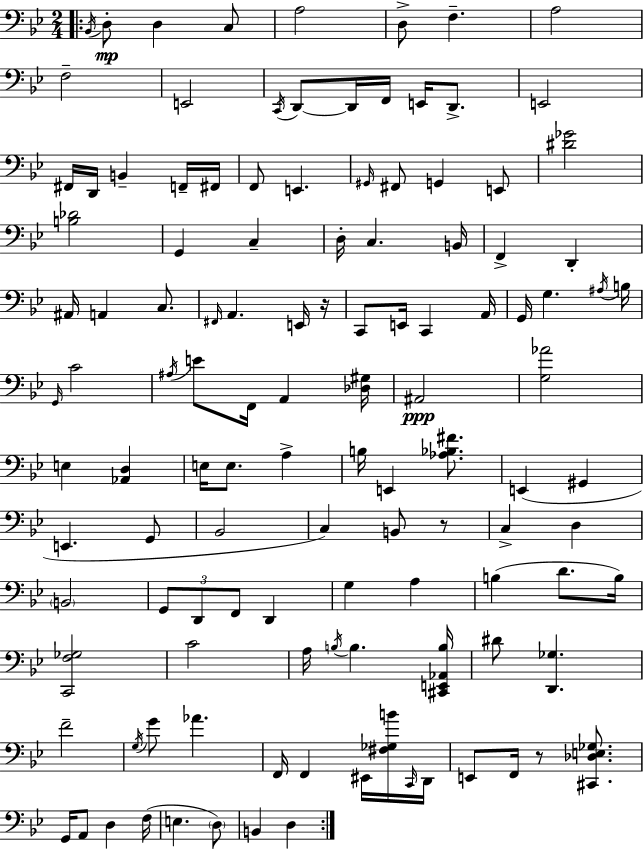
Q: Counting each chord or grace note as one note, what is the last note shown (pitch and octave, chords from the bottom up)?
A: D3